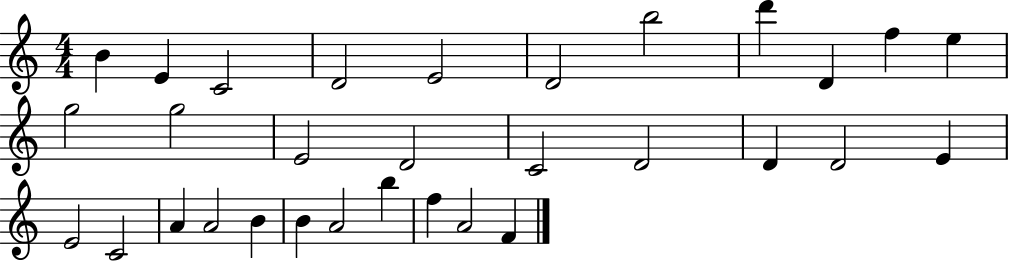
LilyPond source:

{
  \clef treble
  \numericTimeSignature
  \time 4/4
  \key c \major
  b'4 e'4 c'2 | d'2 e'2 | d'2 b''2 | d'''4 d'4 f''4 e''4 | \break g''2 g''2 | e'2 d'2 | c'2 d'2 | d'4 d'2 e'4 | \break e'2 c'2 | a'4 a'2 b'4 | b'4 a'2 b''4 | f''4 a'2 f'4 | \break \bar "|."
}